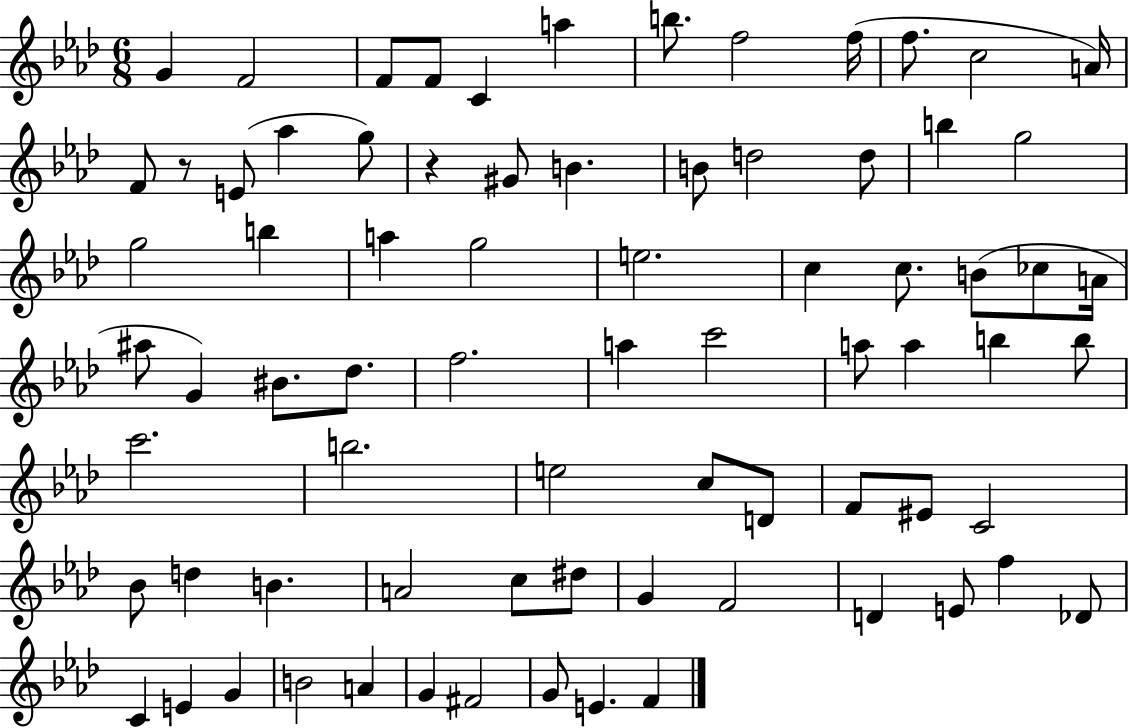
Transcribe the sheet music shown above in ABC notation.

X:1
T:
M:6/8
L:1/8
K:Ab
G2 F4 | F F C2 =a2 | =b3/2 f4 (f/2 | f3/2 c4 =A/2) |
F z (=E a2 g) | z2 ^G =B3 | =B =d4 =d | =b2 g4 |
g4 =b2 | =a2 g4 | =e6 | c2 c3/2 (=B _c =A/2 |
^a G2) ^B3/2 d3/2 | f6 | =a2 c'4 | =a =a2 =b2 =b |
c'6 | =b6 | =e4 c =D | F ^E C4 |
B =d2 =B3 | =A4 c ^d | G2 F4 | =D2 =E f2 _D |
C2 =E2 G2 | =B4 =A2 | G2 ^F4 | G =E3 F2 |]